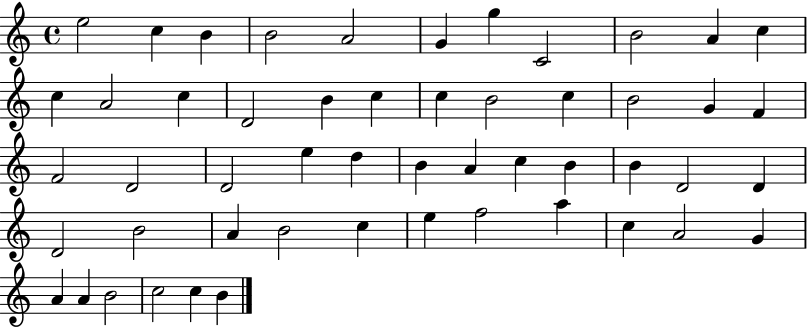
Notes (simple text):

E5/h C5/q B4/q B4/h A4/h G4/q G5/q C4/h B4/h A4/q C5/q C5/q A4/h C5/q D4/h B4/q C5/q C5/q B4/h C5/q B4/h G4/q F4/q F4/h D4/h D4/h E5/q D5/q B4/q A4/q C5/q B4/q B4/q D4/h D4/q D4/h B4/h A4/q B4/h C5/q E5/q F5/h A5/q C5/q A4/h G4/q A4/q A4/q B4/h C5/h C5/q B4/q